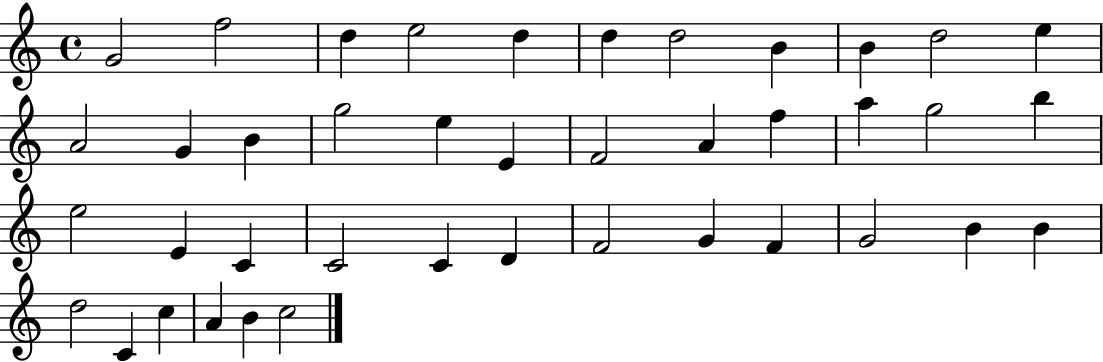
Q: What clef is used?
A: treble